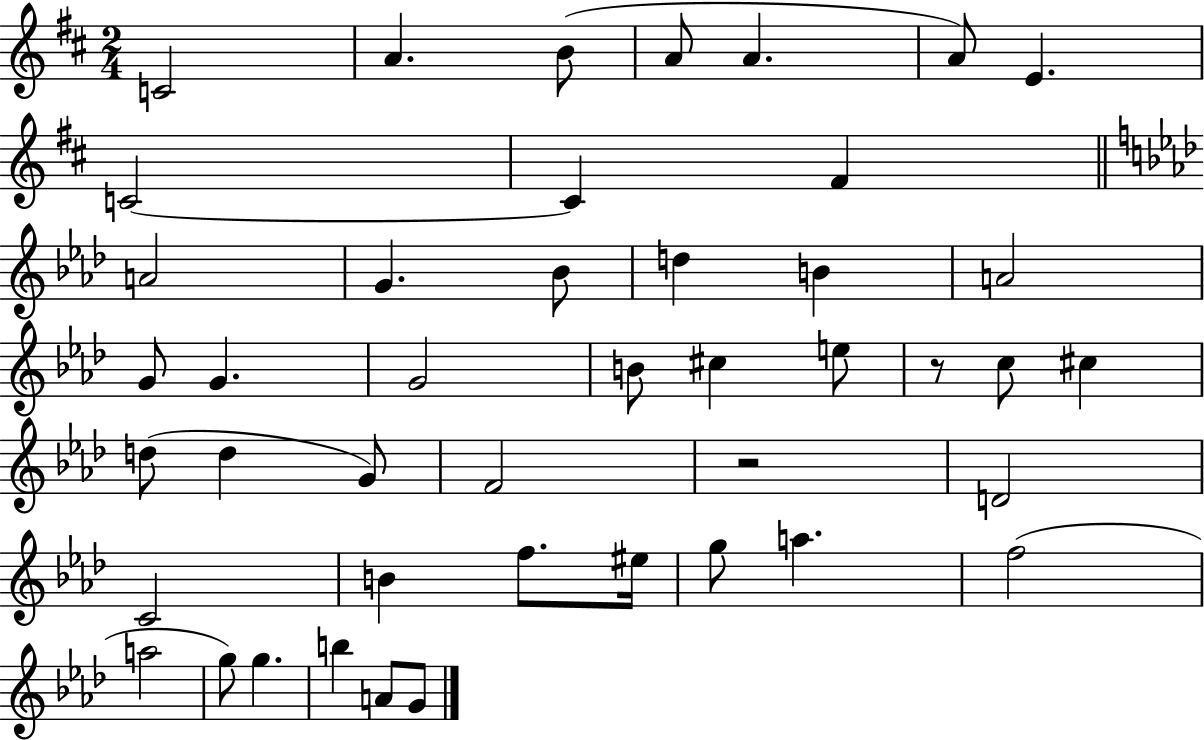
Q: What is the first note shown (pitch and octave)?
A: C4